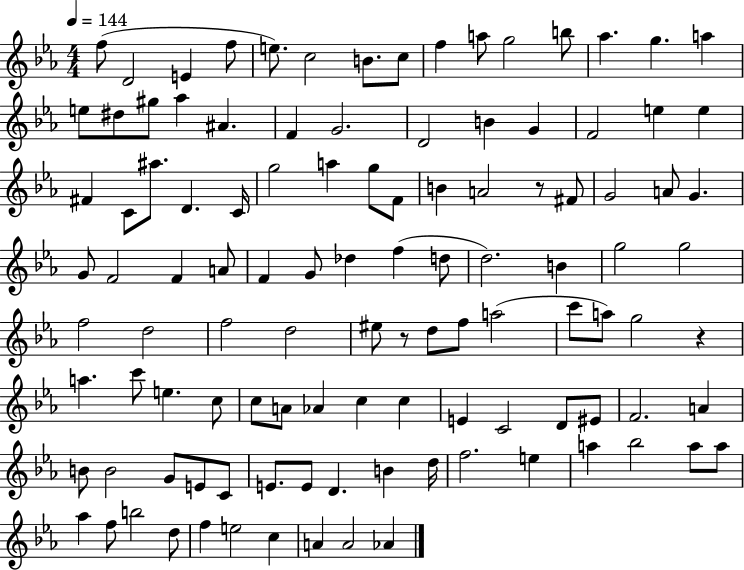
{
  \clef treble
  \numericTimeSignature
  \time 4/4
  \key ees \major
  \tempo 4 = 144
  f''8( d'2 e'4 f''8 | e''8.) c''2 b'8. c''8 | f''4 a''8 g''2 b''8 | aes''4. g''4. a''4 | \break e''8 dis''8 gis''8 aes''4 ais'4. | f'4 g'2. | d'2 b'4 g'4 | f'2 e''4 e''4 | \break fis'4 c'8 ais''8. d'4. c'16 | g''2 a''4 g''8 f'8 | b'4 a'2 r8 fis'8 | g'2 a'8 g'4. | \break g'8 f'2 f'4 a'8 | f'4 g'8 des''4 f''4( d''8 | d''2.) b'4 | g''2 g''2 | \break f''2 d''2 | f''2 d''2 | eis''8 r8 d''8 f''8 a''2( | c'''8 a''8) g''2 r4 | \break a''4. c'''8 e''4. c''8 | c''8 a'8 aes'4 c''4 c''4 | e'4 c'2 d'8 eis'8 | f'2. a'4 | \break b'8 b'2 g'8 e'8 c'8 | e'8. e'8 d'4. b'4 d''16 | f''2. e''4 | a''4 bes''2 a''8 a''8 | \break aes''4 f''8 b''2 d''8 | f''4 e''2 c''4 | a'4 a'2 aes'4 | \bar "|."
}